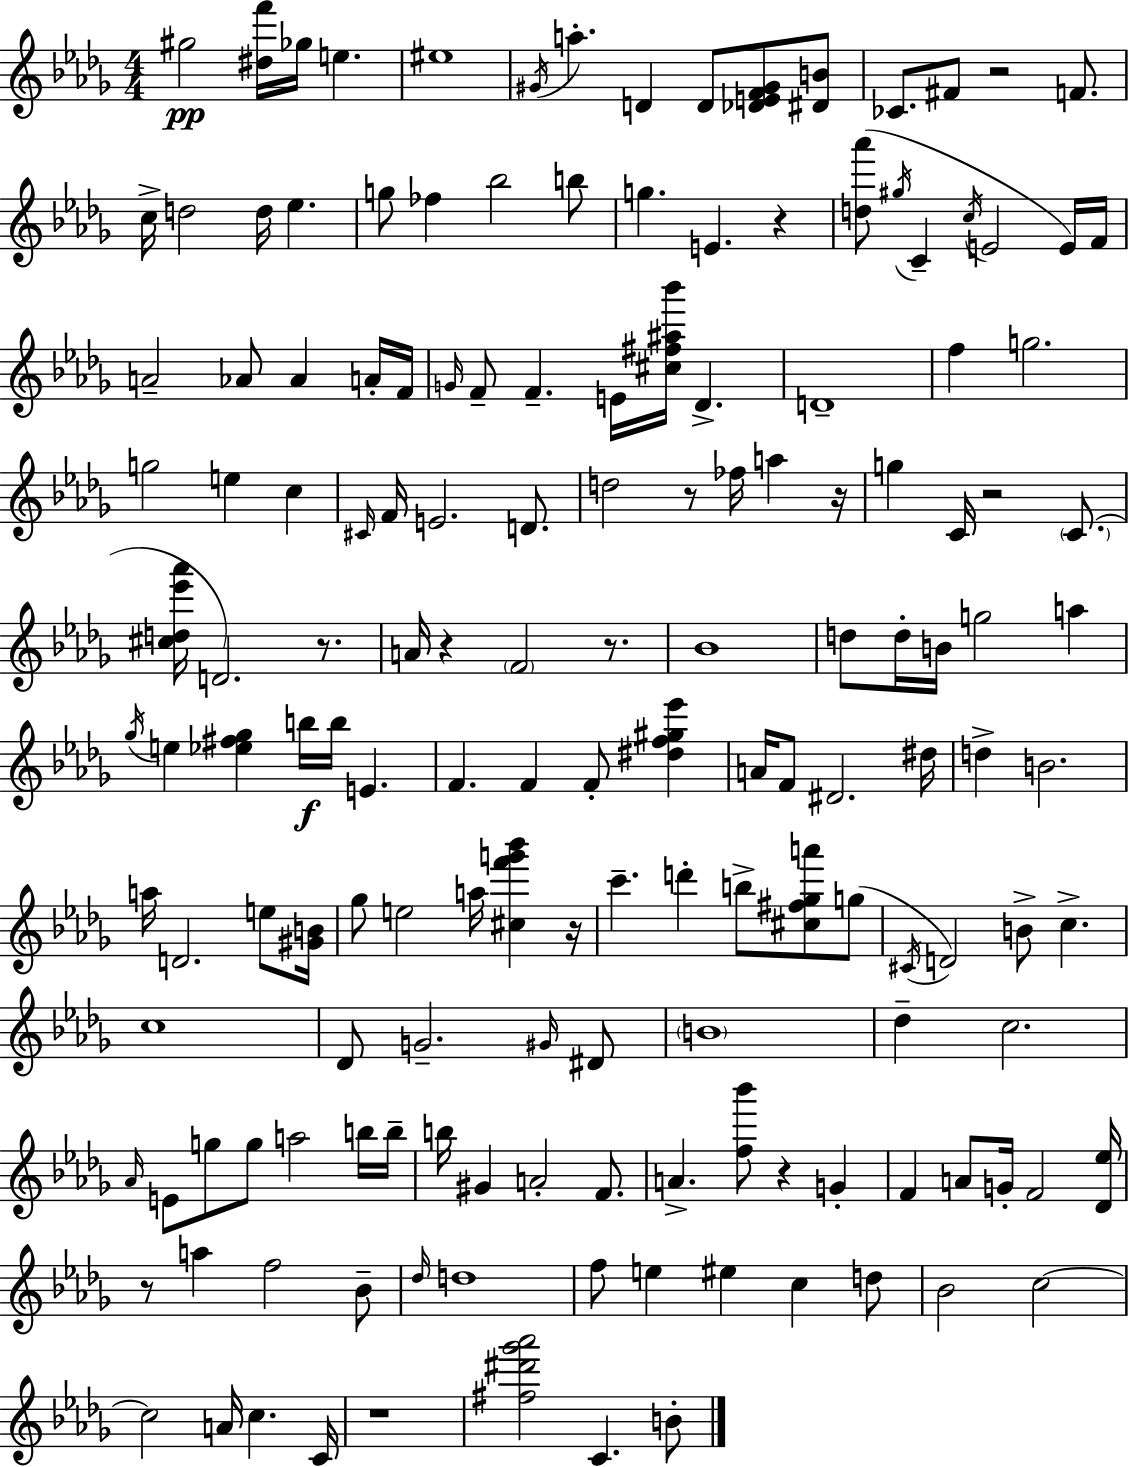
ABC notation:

X:1
T:
M:4/4
L:1/8
K:Bbm
!pp!^g4 [^df']/2 _g/2 =e3 | ^e8 | {/^G/2} .=a3 =D2 =D [_D=EF^G] [^D=B] | _C3/2 ^F z4 =F3/2 |
!accent!c/2 =d4 =d/2 e3 | =g _f2 b4 =b | =g3 =E3 z2 | ([=da'] {/^g/2} !tenuto!C2 {/c/2} =E4 =E/2) F/2 |
!tenuto!=A4 _A _A2 .=A/2 F/2 | {=G/2} !tenuto!F !tenuto!F3 =E/2 [^c^f^ab']/2 !accent!D3 | !tenuto!=D8 | f2 =g6 |
=g4 =e2 c2 | {^C/2} F/2 =E6 =D3/2 | =d4 z _f/2 =a2 z/2 | =g2 C/2 z4 (C3/2 |
[^c=de'a']/2 =D6) z3/2 | =A/2 z2 F4 z3/2 | B8 | =d .=d/2 =B/2 =g4 =a2 |
{/g/2} =e2 [_e^fg]2 !f!=b/2 =b/2 =E3 | F3 F2 .F [^df^ge']2 | =A/2 F ^D6 ^d/2 | !accent!=d2 =B6 |
=a/2 =D6 =e [^G=B]/2 | g =e4 =a/2 [^cf'=g'b']2 z/2 | !tenuto!c'3 .=d'2 !accent!=b [^c^fg=a'] (=g | {/^C/2} =D4) !accent!=B !accent!=c3 |
c8 | D !tenuto!=G6 {^G/2} ^D | =B8 | !tenuto!d2 c6 |
{A/2} =E =g =g =a4 =b/2 !tenuto!=b/2 | =b/2 ^G2 .=A4 F3/2 | !accent!=A3 [fb'] z2 .=G2 | F2 =A .=G/2 F4 [De]/2 |
z =a2 f4 !tenuto!B | {d/2} =d8 | f =e2 ^e2 c2 =d | B4 c4- |
c4 =A/2 c3 C/2 | z8 | [^f^d'g'a']4 C3 .=B |]